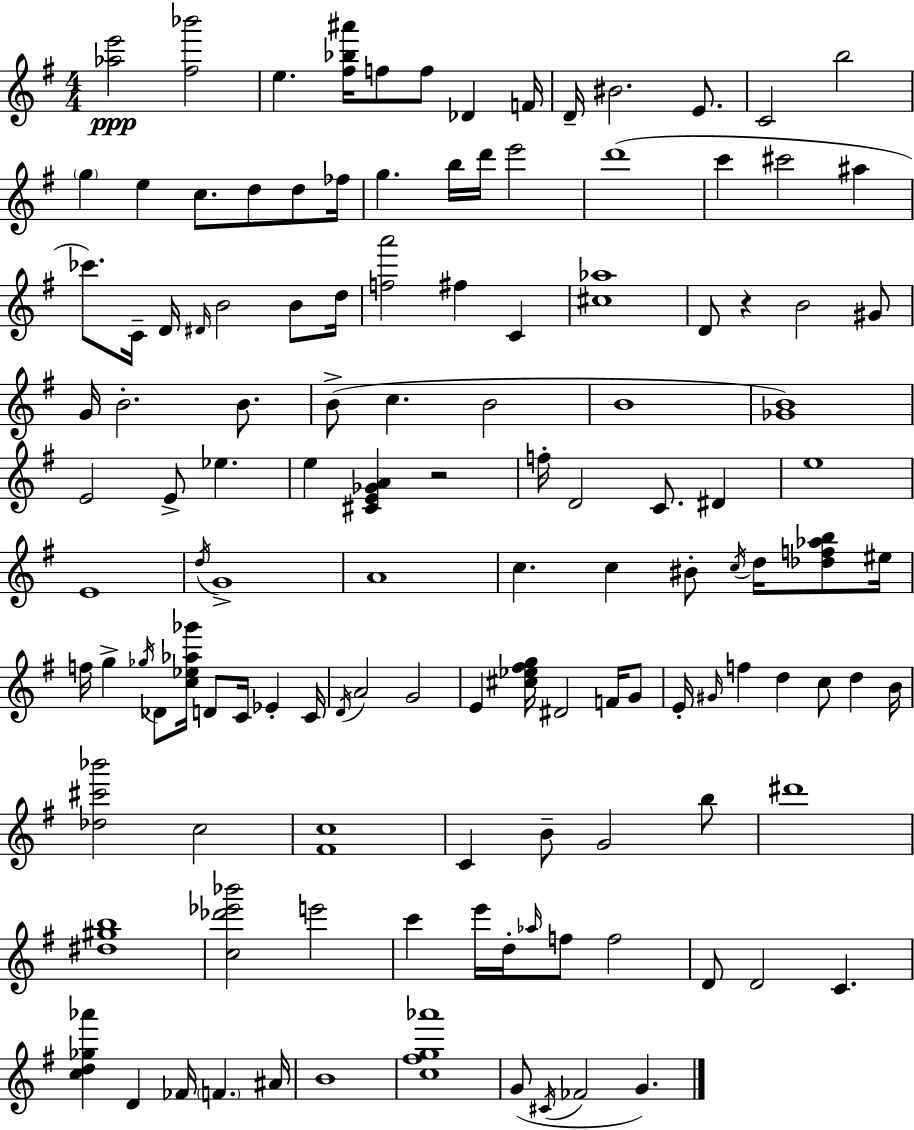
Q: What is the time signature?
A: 4/4